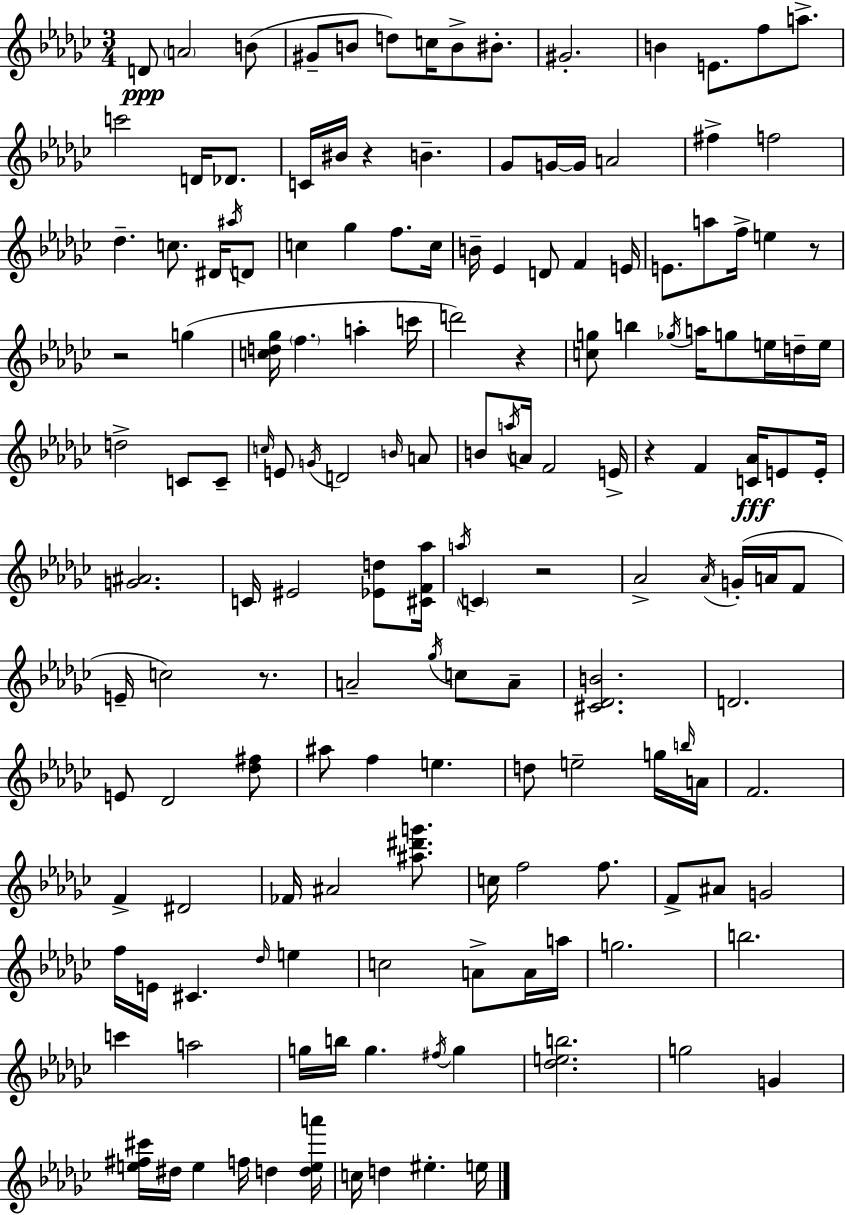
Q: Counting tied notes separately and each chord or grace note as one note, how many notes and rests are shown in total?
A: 157